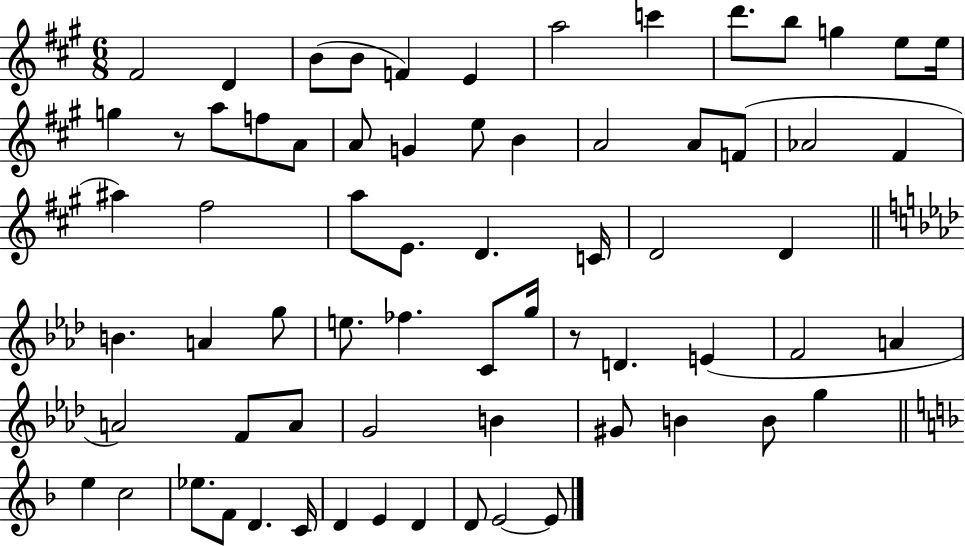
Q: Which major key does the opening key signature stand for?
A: A major